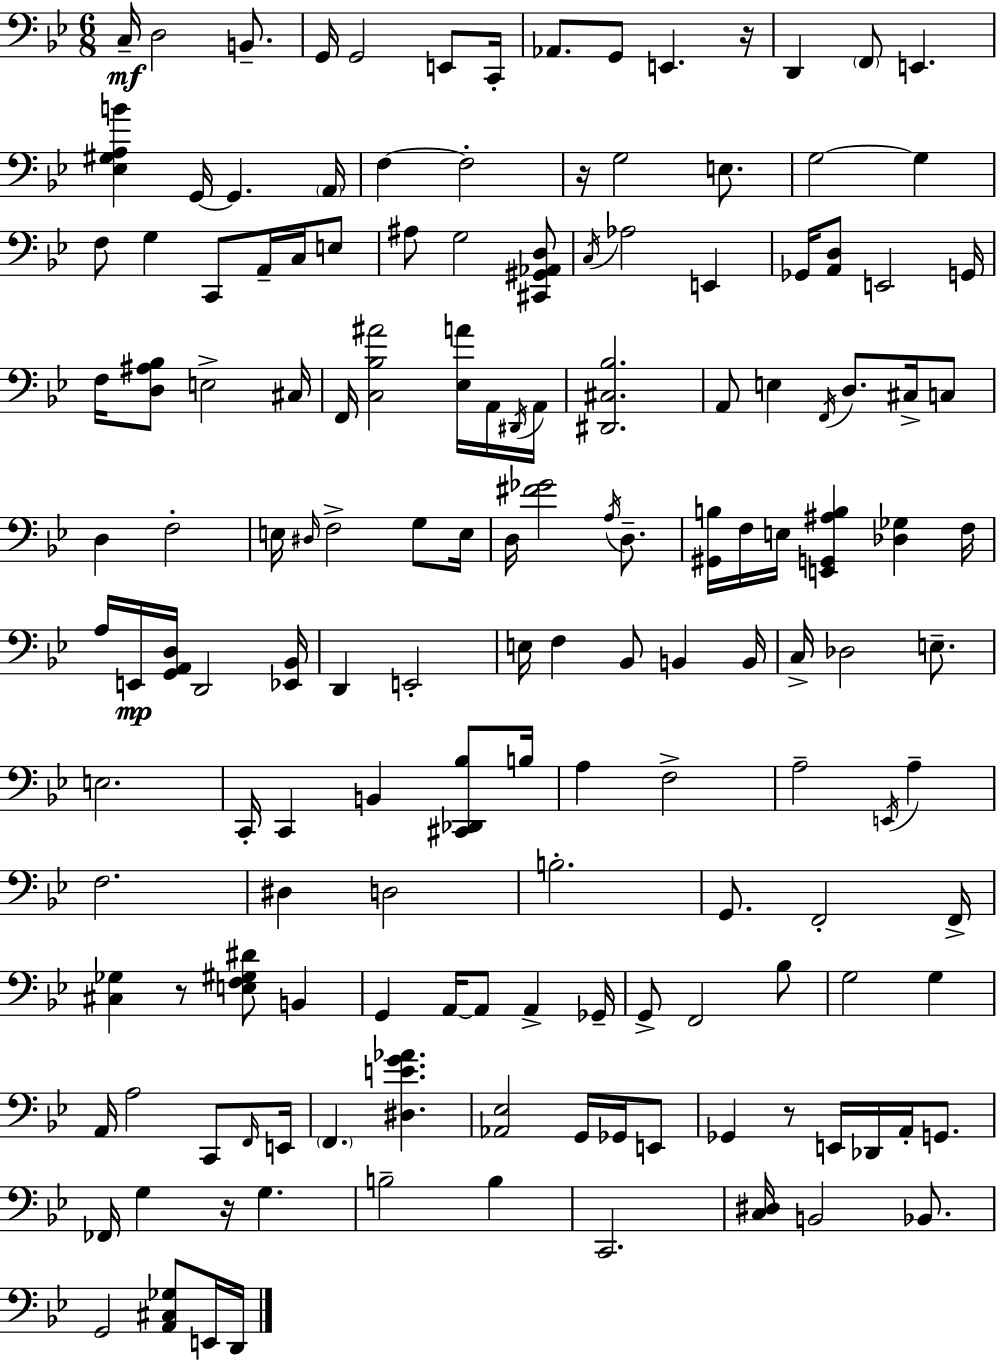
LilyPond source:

{
  \clef bass
  \numericTimeSignature
  \time 6/8
  \key g \minor
  c16--\mf d2 b,8.-- | g,16 g,2 e,8 c,16-. | aes,8. g,8 e,4. r16 | d,4 \parenthesize f,8 e,4. | \break <ees gis a b'>4 g,16~ g,4. \parenthesize a,16 | f4~ f2-. | r16 g2 e8. | g2~ g4 | \break f8 g4 c,8 a,16-- c16 e8 | ais8 g2 <cis, gis, aes, d>8 | \acciaccatura { c16 } aes2 e,4 | ges,16 <a, d>8 e,2 g,16 | \break f16 <d ais bes>8 e2-> cis16 | f,16 <c bes ais'>2 <ees a'>16 a,16 \acciaccatura { dis,16 } a,16 | <dis, cis bes>2. | a,8 e4 \acciaccatura { f,16 } d8. cis16-> c8 | \break d4 f2-. | e16 \grace { dis16 } f2-> g8 e16 | d16 <fis' ges'>2 \acciaccatura { a16 } d8.-- | <gis, b>16 f16 e16 <e, g, ais b>4 <des ges>4 f16 | \break a16 e,16\mp <g, a, d>16 d,2 <ees, bes,>16 | d,4 e,2-. | e16 f4 bes,8 b,4 b,16 | c16-> des2 e8.-- | \break e2. | c,16-. c,4 b,4 <cis, des, bes>8 b16 | a4 f2-> | a2-- \acciaccatura { e,16 } a4-- | \break f2. | dis4 d2 | b2.-. | g,8. f,2-. f,16-> | \break <cis ges>4 r8 <e f gis dis'>8 b,4 | g,4 a,16~ a,8 a,4-> ges,16-- | g,8-> f,2 bes8 | g2 g4 | \break a,16 a2 c,8 \grace { f,16 } e,16 | \parenthesize f,4. <dis e' g' aes'>4. | <aes, ees>2 g,16 ges,16 e,8 | ges,4 r8 e,16 des,16 a,16-. g,8. | \break fes,16 g4 r16 g4. | b2-- b4 | c,2. | <c dis>16 b,2 bes,8. | \break g,2 <a, cis ges>8 e,16 d,16 | \bar "|."
}